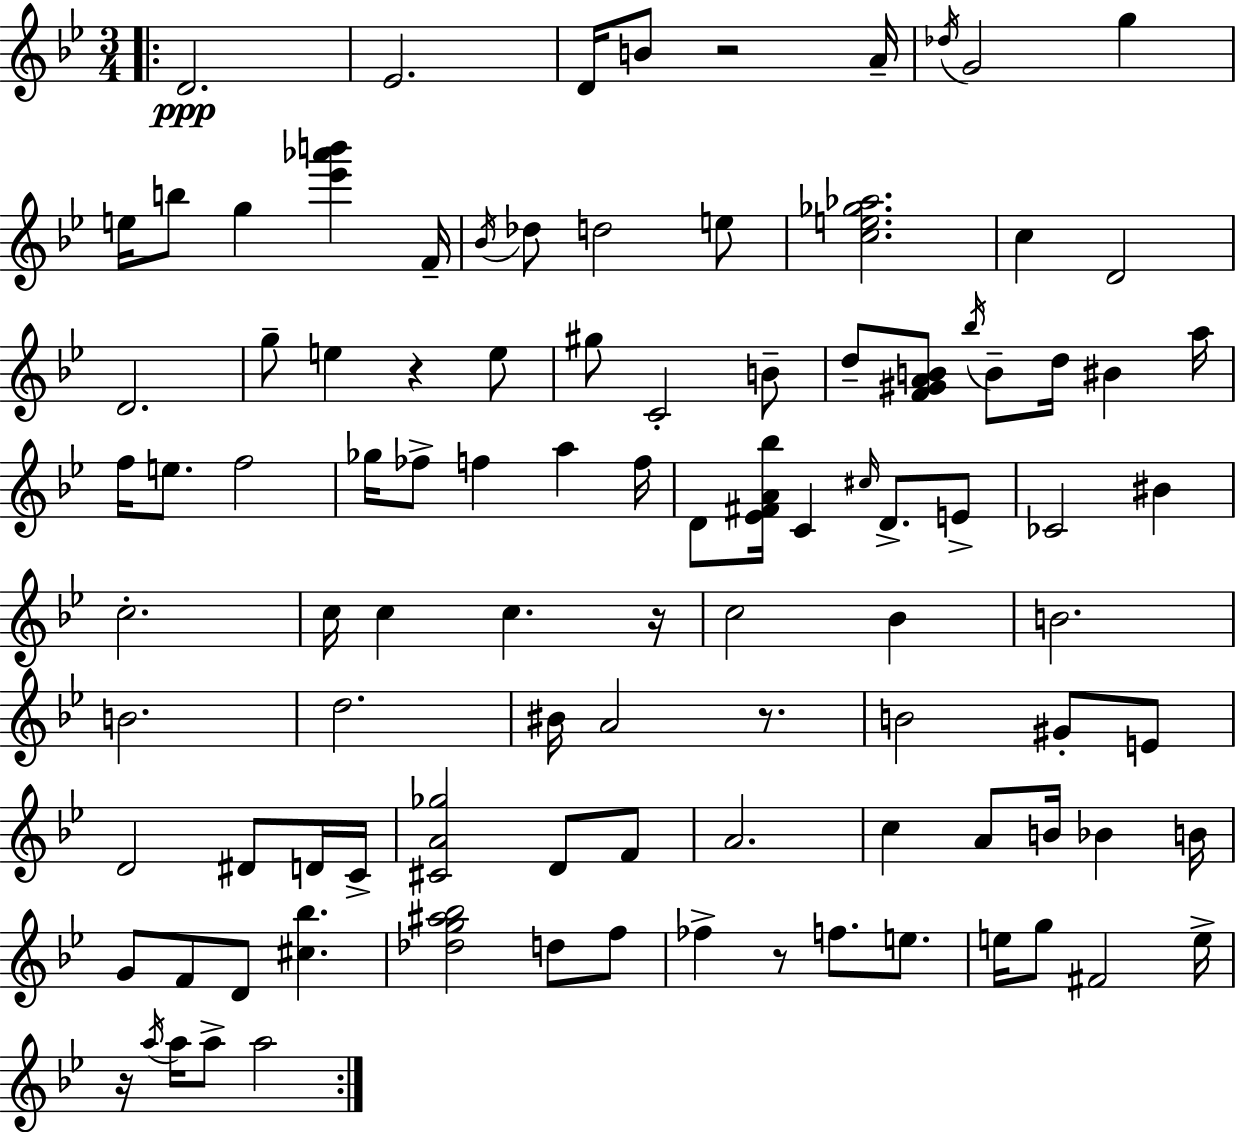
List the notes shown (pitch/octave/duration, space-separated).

D4/h. Eb4/h. D4/s B4/e R/h A4/s {Db5/s} G4/h G5/q E5/s B5/e G5/q [Eb6,Ab6,B6]/q F4/s {Bb4/s} Db5/e D5/h E5/e [C5,E5,Gb5,Ab5]/h. C5/q D4/h D4/h. G5/e E5/q R/q E5/e G#5/e C4/h B4/e D5/e [F4,G#4,A4,B4]/e {Bb5/s} B4/e D5/s B#4/q A5/s F5/s E5/e. F5/h Gb5/s Fb5/e F5/q A5/q F5/s D4/e [Eb4,F#4,A4,Bb5]/s C4/q {C#5/s} D4/e. E4/e Cb4/h B#4/q C5/h. C5/s C5/q C5/q. R/s C5/h Bb4/q B4/h. B4/h. D5/h. B#4/s A4/h R/e. B4/h G#4/e E4/e D4/h D#4/e D4/s C4/s [C#4,A4,Gb5]/h D4/e F4/e A4/h. C5/q A4/e B4/s Bb4/q B4/s G4/e F4/e D4/e [C#5,Bb5]/q. [Db5,G5,A#5,Bb5]/h D5/e F5/e Fb5/q R/e F5/e. E5/e. E5/s G5/e F#4/h E5/s R/s {A5/s} A5/s A5/e A5/h